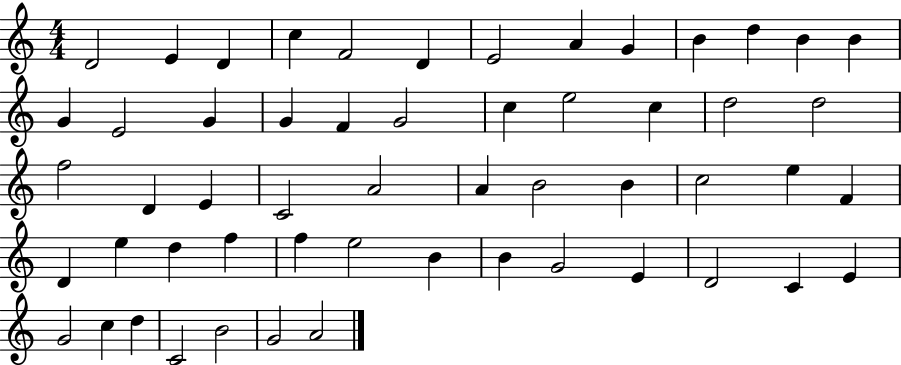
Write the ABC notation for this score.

X:1
T:
M:4/4
L:1/8
K:C
D4 E2 D2 | c2 F4 D2 | E4 A2 G2 | B2 d2 B2 B2 |
G2 E4 G2 | G2 F2 G4 | c2 e4 c2 | d4 d4 |
f4 D2 E2 | C4 A4 | A2 B4 B2 | c4 e2 F2 |
D2 e2 d2 f2 | f2 e4 B2 | B2 G4 E2 | D4 C2 E2 |
G4 c2 d2 | C4 B4 | G4 A4 |]